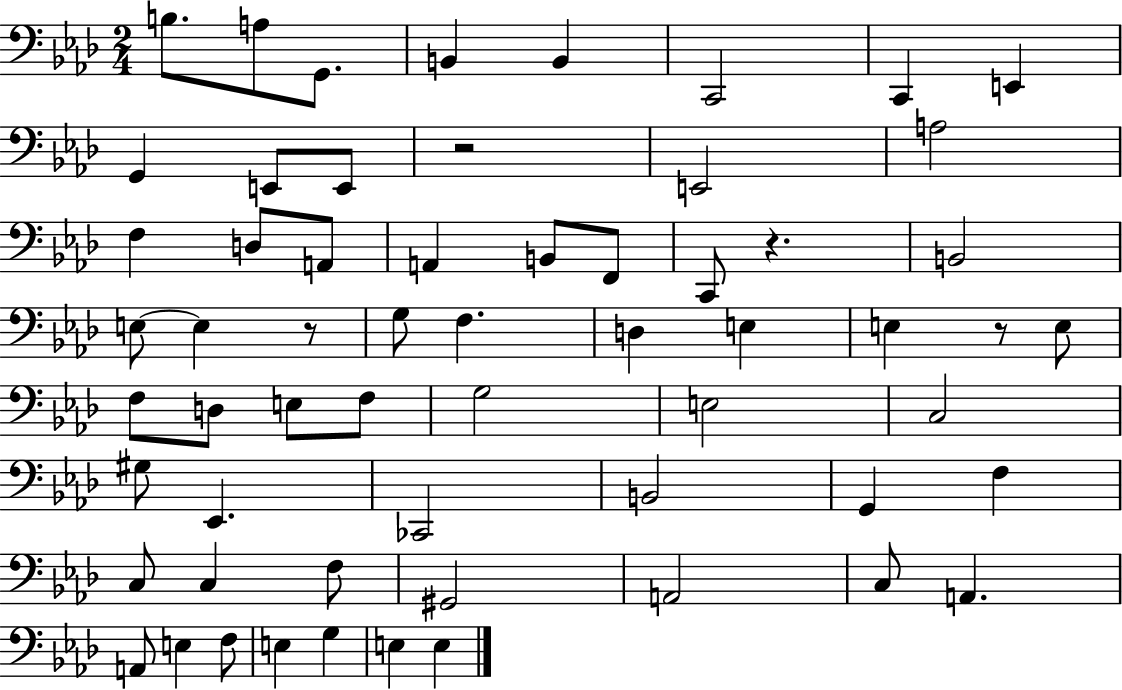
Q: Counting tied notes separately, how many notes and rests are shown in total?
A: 60